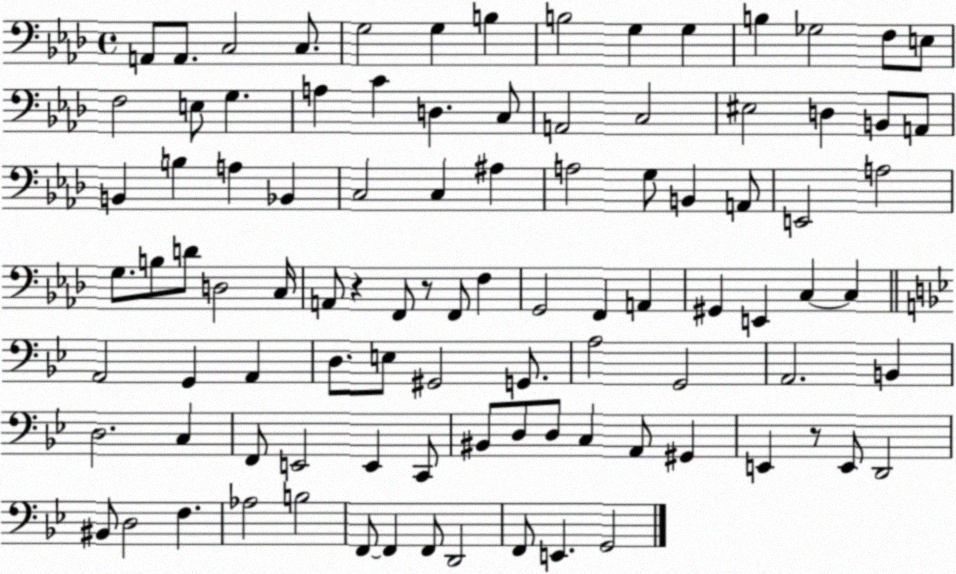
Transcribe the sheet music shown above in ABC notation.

X:1
T:
M:C
L:1/8
K:Ab clef=bass
=A,, =A,,3/2 C,4 C,3/2 | G,4 G,2 =B,2 | =B,4 G,2 G,2 | =B,2 _G,4 F, =E, |
F,4 =E, G,3 | =A,2 C2 =D,3 C, | =A,,4 C,4 | ^E,4 =D,2 =B,, =A,, |
=B,,2 =B,2 =A,2 _B,,2 | C,4 C,2 ^A,2 | =A,4 G, =B,,2 =A,, | =E,,4 =A,4 |
G,3/2 =B, =D =D,4 C,/2 | =A,, z2 F,, z F,, F,2 | G,,4 F,,2 =A,,2 | ^G,,2 =E,,2 C,2- C,2 ||
K:Gm clef=bass
A,,4 G,,2 A,,2 | D,3/2 =E, ^G,,4 =G,,3/2 | A,4 G,,4 | A,,6 =B,,2 |
D,6 C,2 | F,, =E,,4 =E,,2 C,, | ^B,, D, D, C,2 A,, ^G,,2 | =E,,2 z =E,, D,,4 |
^B,, D,4 F,3 | _A,4 =B,4 | F,,- F,,2 F,, D,,4 | F,, =E,,3 G,,4 |]